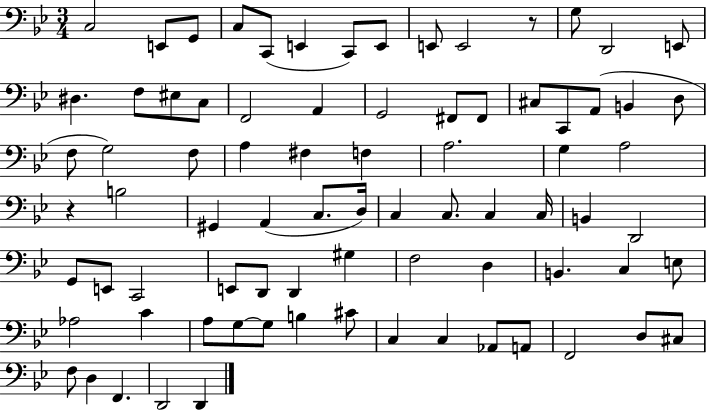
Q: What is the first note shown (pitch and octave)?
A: C3